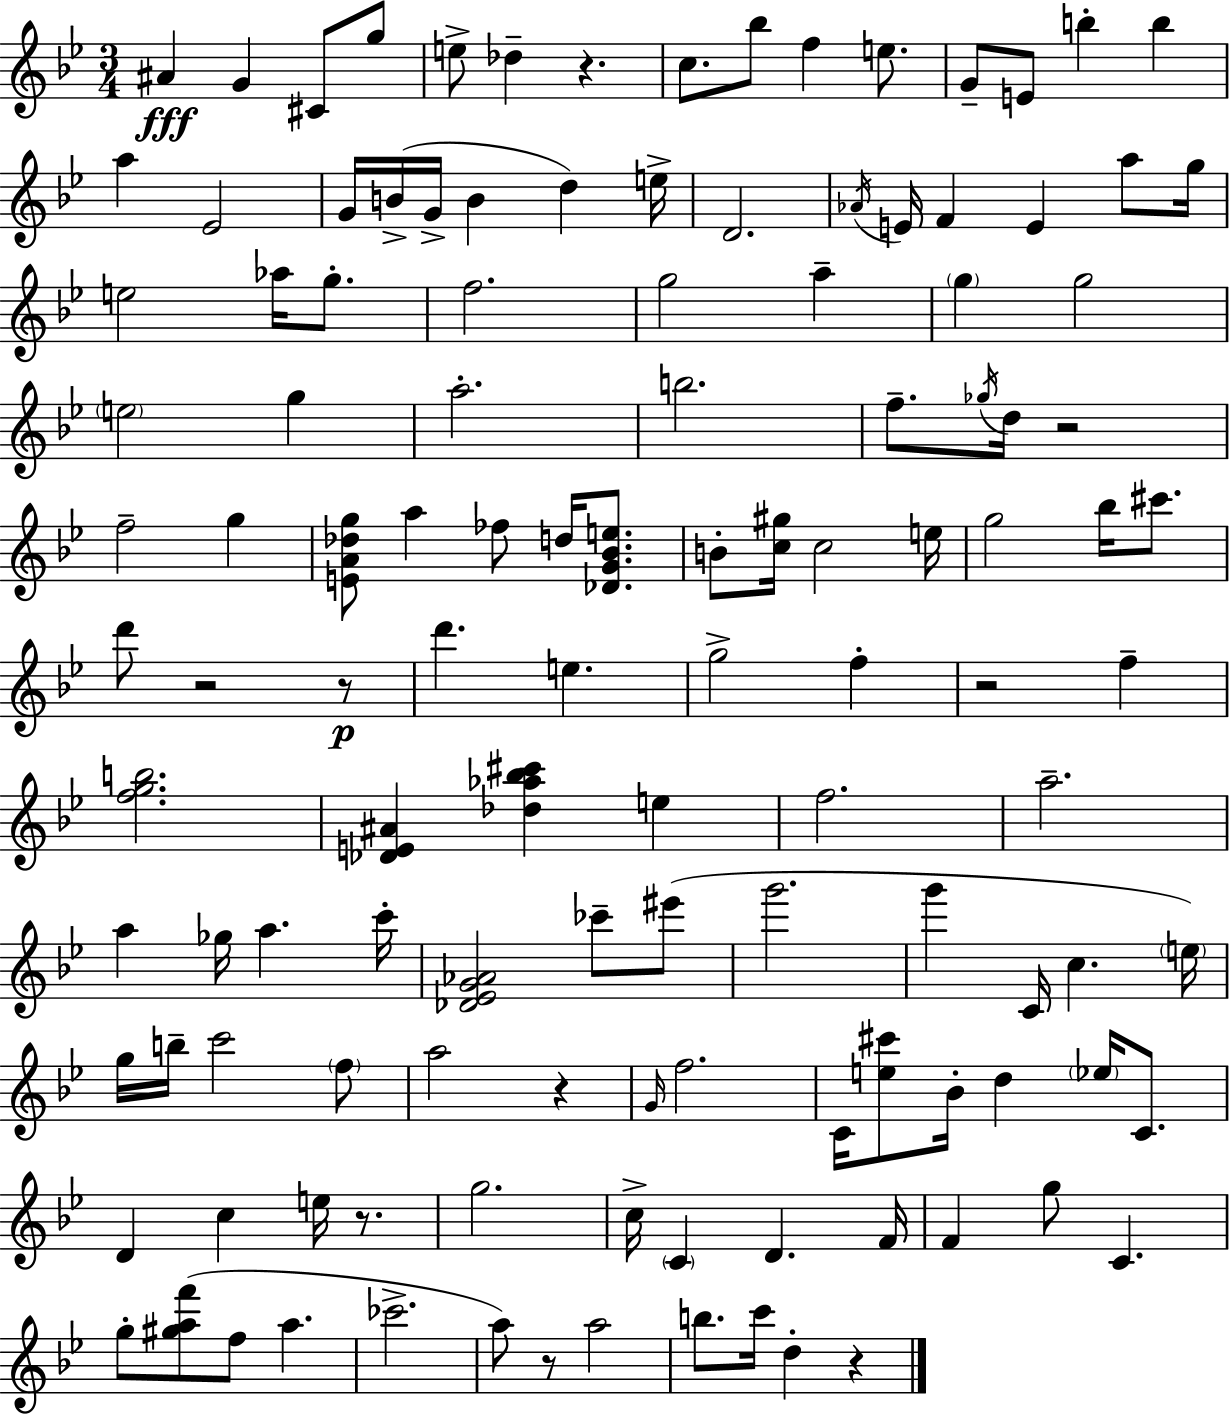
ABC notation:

X:1
T:
M:3/4
L:1/8
K:Bb
!fff!^A2 G2 ^C g | !accent!=e !tenuto!_d2 z3 | c3/2 b f2 =e3/2 | !tenuto!G =E .=b2 =b2 |
a2 E4 | G/2 (!accent!=B/2 !accent!G/2 =B2 d2) !accent!=e/2 | D6 | {/_A/2} =E/2 F2 =E2 =a g/2 |
=e4 _a/2 .g3/2 | f6 | g4 !tenuto!a2 | g2 g4 |
=e4 g2 | .a6 | =b6 | !tenuto!f3/2 {/_g/2} d/2 z4 |
!tenuto!f4 g2 | [=EA_dg] a2 _f =d/2 [_DGB=e]3/2 | .=B [c^g]/2 c4 =e/2 | g4 b/2 ^c'3/2 |
d' z4 !p!z | d'3 =e3 | !accent!g4 .f2 | z4 !tenuto!f2 |
[fg=b]6 | [_D=E^A]2 [_d_ab^c']2 =e2 | f6 | !tenuto!a6 |
a2 _g/2 a3 .c'/2 | [_DEG_A]4 !tenuto!_c' (^e' | g'6 | g'2 C/2 c3 =e/2) |
g/2 !tenuto!=b/2 c'4 f | a4 z2 | {G/2} f6 | C/2 [=e^c'] .B/2 d2 _e/2 =C3/2 |
D2 c2 =e/2 z3/2 | g6 | !accent!c/2 C2 D3 F/2 | F2 g C3 |
.g ([^gaf'] f a3 | !accent!_c'6 | a) z a4 | =b3/2 c'/2 .d2 z2 |]